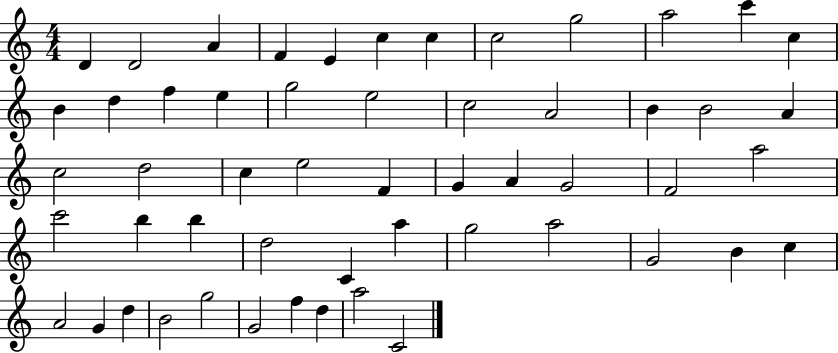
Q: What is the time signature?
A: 4/4